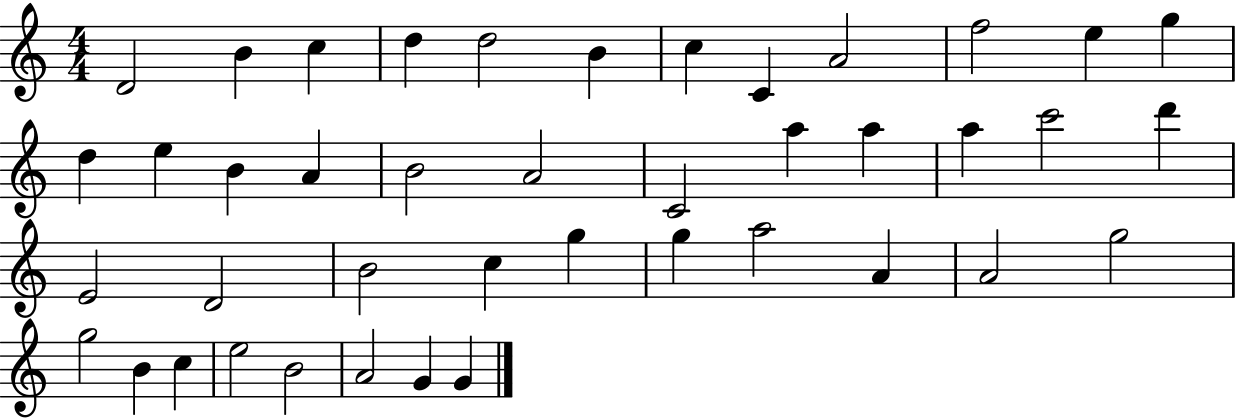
{
  \clef treble
  \numericTimeSignature
  \time 4/4
  \key c \major
  d'2 b'4 c''4 | d''4 d''2 b'4 | c''4 c'4 a'2 | f''2 e''4 g''4 | \break d''4 e''4 b'4 a'4 | b'2 a'2 | c'2 a''4 a''4 | a''4 c'''2 d'''4 | \break e'2 d'2 | b'2 c''4 g''4 | g''4 a''2 a'4 | a'2 g''2 | \break g''2 b'4 c''4 | e''2 b'2 | a'2 g'4 g'4 | \bar "|."
}